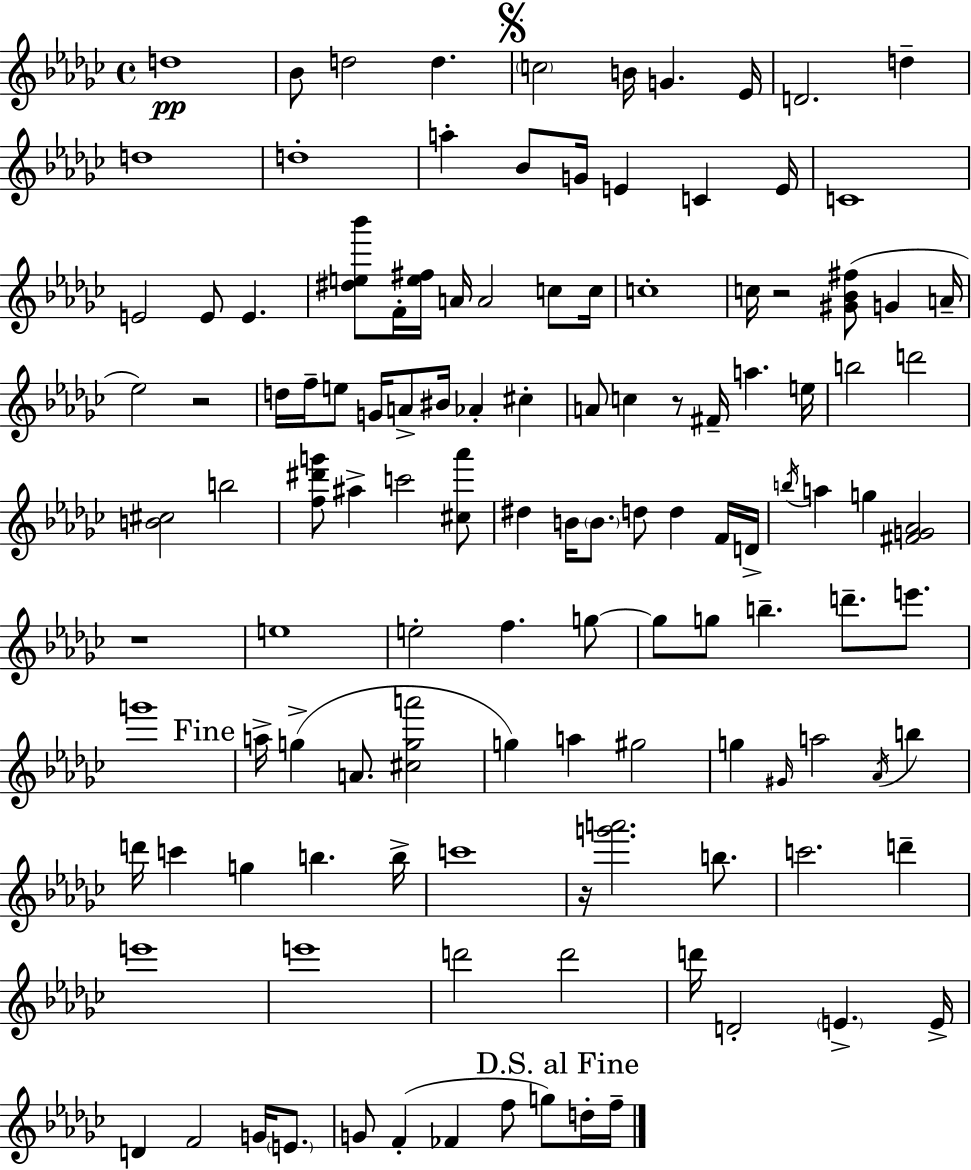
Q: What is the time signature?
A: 4/4